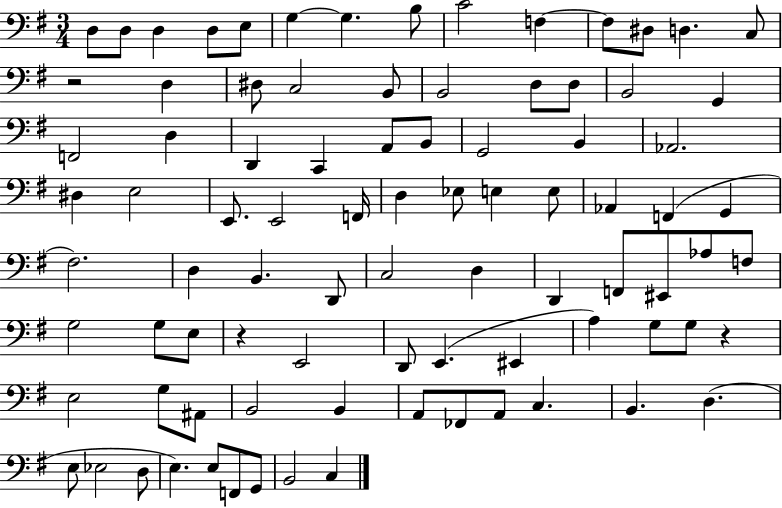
{
  \clef bass
  \numericTimeSignature
  \time 3/4
  \key g \major
  d8 d8 d4 d8 e8 | g4~ g4. b8 | c'2 f4~ | f8 dis8 d4. c8 | \break r2 d4 | dis8 c2 b,8 | b,2 d8 d8 | b,2 g,4 | \break f,2 d4 | d,4 c,4 a,8 b,8 | g,2 b,4 | aes,2. | \break dis4 e2 | e,8. e,2 f,16 | d4 ees8 e4 e8 | aes,4 f,4( g,4 | \break fis2.) | d4 b,4. d,8 | c2 d4 | d,4 f,8 eis,8 aes8 f8 | \break g2 g8 e8 | r4 e,2 | d,8 e,4.( eis,4 | a4) g8 g8 r4 | \break e2 g8 ais,8 | b,2 b,4 | a,8 fes,8 a,8 c4. | b,4. d4.( | \break e8 ees2 d8 | e4.) e8 f,8 g,8 | b,2 c4 | \bar "|."
}